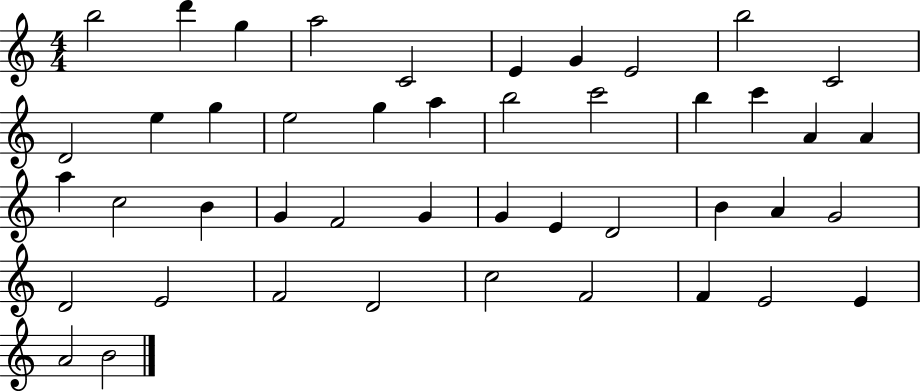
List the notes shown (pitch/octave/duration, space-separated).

B5/h D6/q G5/q A5/h C4/h E4/q G4/q E4/h B5/h C4/h D4/h E5/q G5/q E5/h G5/q A5/q B5/h C6/h B5/q C6/q A4/q A4/q A5/q C5/h B4/q G4/q F4/h G4/q G4/q E4/q D4/h B4/q A4/q G4/h D4/h E4/h F4/h D4/h C5/h F4/h F4/q E4/h E4/q A4/h B4/h